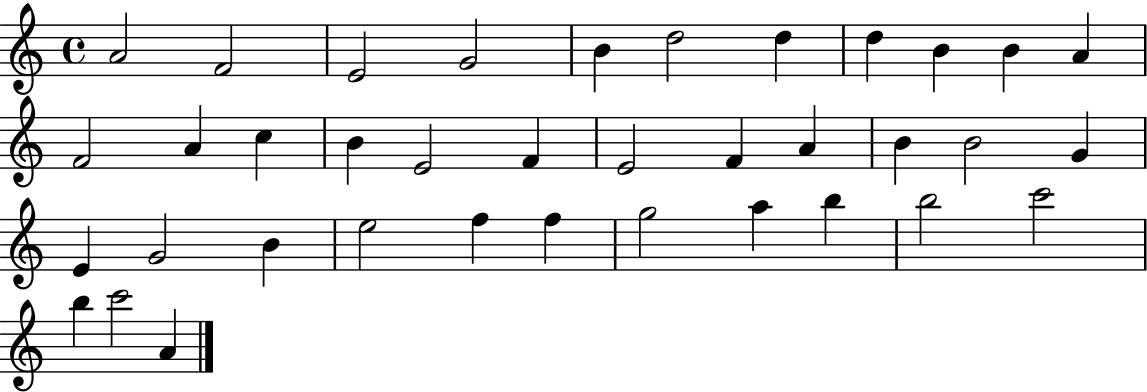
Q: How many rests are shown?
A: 0